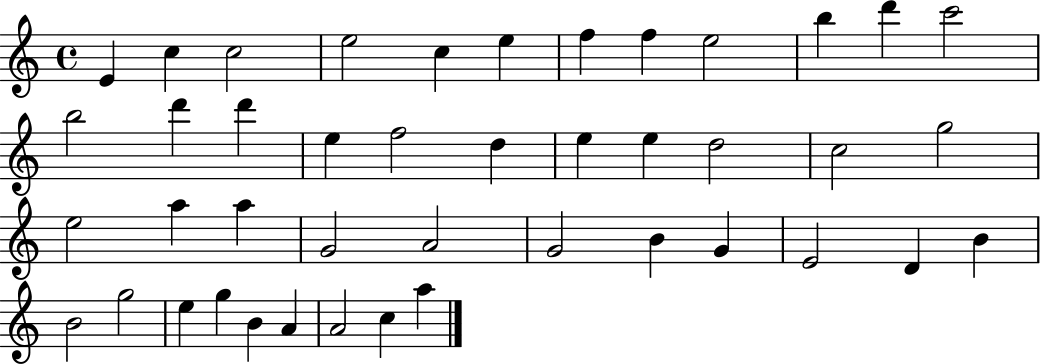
E4/q C5/q C5/h E5/h C5/q E5/q F5/q F5/q E5/h B5/q D6/q C6/h B5/h D6/q D6/q E5/q F5/h D5/q E5/q E5/q D5/h C5/h G5/h E5/h A5/q A5/q G4/h A4/h G4/h B4/q G4/q E4/h D4/q B4/q B4/h G5/h E5/q G5/q B4/q A4/q A4/h C5/q A5/q